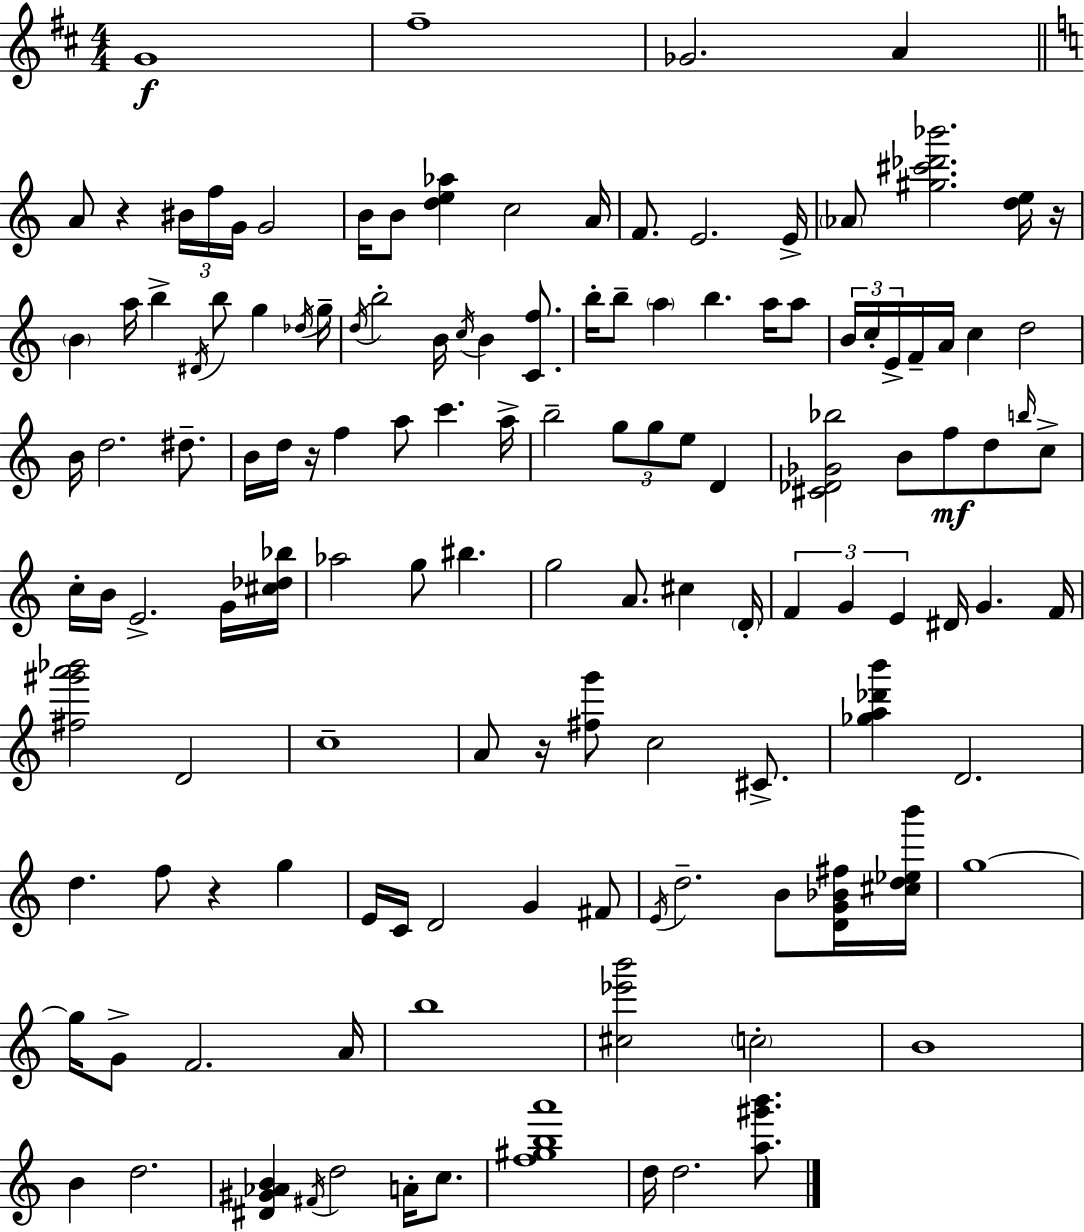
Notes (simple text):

G4/w F#5/w Gb4/h. A4/q A4/e R/q 3(B#4/s F5/s G4/s) G4/h B4/s B4/e [D5,E5,Ab5]/q C5/h A4/s F4/e. E4/h. E4/s Ab4/e [G#5,C#6,Db6,Bb6]/h. [D5,E5]/s R/s B4/q A5/s B5/q {D#4/s} B5/e G5/q {Db5/s} G5/s {D5/s} B5/h B4/s {C5/s} B4/q [C4,F5]/e. B5/s B5/e A5/q B5/q. A5/s A5/e 3(B4/s C5/s E4/s) F4/s A4/s C5/q D5/h B4/s D5/h. D#5/e. B4/s D5/s R/s F5/q A5/e C6/q. A5/s B5/h 3(G5/e G5/e E5/e) D4/q [C#4,Db4,Gb4,Bb5]/h B4/e F5/e D5/e {B5/s} C5/e C5/s B4/s E4/h. G4/s [C#5,Db5,Bb5]/s Ab5/h G5/e B#5/q. G5/h A4/e. C#5/q D4/s 3(F4/q G4/q E4/q) D#4/s G4/q. F4/s [F#5,G#6,A6,Bb6]/h D4/h C5/w A4/e R/s [F#5,G6]/e C5/h C#4/e. [Gb5,A5,Db6,B6]/q D4/h. D5/q. F5/e R/q G5/q E4/s C4/s D4/h G4/q F#4/e {E4/s} D5/h. B4/e [D4,G4,Bb4,F#5]/s [C#5,D5,Eb5,B6]/s G5/w G5/s G4/e F4/h. A4/s B5/w [C#5,Eb6,B6]/h C5/h B4/w B4/q D5/h. [D#4,G#4,Ab4,B4]/q {F#4/s} D5/h A4/s C5/e. [F5,G#5,B5,A6]/w D5/s D5/h. [A5,G#6,B6]/e.